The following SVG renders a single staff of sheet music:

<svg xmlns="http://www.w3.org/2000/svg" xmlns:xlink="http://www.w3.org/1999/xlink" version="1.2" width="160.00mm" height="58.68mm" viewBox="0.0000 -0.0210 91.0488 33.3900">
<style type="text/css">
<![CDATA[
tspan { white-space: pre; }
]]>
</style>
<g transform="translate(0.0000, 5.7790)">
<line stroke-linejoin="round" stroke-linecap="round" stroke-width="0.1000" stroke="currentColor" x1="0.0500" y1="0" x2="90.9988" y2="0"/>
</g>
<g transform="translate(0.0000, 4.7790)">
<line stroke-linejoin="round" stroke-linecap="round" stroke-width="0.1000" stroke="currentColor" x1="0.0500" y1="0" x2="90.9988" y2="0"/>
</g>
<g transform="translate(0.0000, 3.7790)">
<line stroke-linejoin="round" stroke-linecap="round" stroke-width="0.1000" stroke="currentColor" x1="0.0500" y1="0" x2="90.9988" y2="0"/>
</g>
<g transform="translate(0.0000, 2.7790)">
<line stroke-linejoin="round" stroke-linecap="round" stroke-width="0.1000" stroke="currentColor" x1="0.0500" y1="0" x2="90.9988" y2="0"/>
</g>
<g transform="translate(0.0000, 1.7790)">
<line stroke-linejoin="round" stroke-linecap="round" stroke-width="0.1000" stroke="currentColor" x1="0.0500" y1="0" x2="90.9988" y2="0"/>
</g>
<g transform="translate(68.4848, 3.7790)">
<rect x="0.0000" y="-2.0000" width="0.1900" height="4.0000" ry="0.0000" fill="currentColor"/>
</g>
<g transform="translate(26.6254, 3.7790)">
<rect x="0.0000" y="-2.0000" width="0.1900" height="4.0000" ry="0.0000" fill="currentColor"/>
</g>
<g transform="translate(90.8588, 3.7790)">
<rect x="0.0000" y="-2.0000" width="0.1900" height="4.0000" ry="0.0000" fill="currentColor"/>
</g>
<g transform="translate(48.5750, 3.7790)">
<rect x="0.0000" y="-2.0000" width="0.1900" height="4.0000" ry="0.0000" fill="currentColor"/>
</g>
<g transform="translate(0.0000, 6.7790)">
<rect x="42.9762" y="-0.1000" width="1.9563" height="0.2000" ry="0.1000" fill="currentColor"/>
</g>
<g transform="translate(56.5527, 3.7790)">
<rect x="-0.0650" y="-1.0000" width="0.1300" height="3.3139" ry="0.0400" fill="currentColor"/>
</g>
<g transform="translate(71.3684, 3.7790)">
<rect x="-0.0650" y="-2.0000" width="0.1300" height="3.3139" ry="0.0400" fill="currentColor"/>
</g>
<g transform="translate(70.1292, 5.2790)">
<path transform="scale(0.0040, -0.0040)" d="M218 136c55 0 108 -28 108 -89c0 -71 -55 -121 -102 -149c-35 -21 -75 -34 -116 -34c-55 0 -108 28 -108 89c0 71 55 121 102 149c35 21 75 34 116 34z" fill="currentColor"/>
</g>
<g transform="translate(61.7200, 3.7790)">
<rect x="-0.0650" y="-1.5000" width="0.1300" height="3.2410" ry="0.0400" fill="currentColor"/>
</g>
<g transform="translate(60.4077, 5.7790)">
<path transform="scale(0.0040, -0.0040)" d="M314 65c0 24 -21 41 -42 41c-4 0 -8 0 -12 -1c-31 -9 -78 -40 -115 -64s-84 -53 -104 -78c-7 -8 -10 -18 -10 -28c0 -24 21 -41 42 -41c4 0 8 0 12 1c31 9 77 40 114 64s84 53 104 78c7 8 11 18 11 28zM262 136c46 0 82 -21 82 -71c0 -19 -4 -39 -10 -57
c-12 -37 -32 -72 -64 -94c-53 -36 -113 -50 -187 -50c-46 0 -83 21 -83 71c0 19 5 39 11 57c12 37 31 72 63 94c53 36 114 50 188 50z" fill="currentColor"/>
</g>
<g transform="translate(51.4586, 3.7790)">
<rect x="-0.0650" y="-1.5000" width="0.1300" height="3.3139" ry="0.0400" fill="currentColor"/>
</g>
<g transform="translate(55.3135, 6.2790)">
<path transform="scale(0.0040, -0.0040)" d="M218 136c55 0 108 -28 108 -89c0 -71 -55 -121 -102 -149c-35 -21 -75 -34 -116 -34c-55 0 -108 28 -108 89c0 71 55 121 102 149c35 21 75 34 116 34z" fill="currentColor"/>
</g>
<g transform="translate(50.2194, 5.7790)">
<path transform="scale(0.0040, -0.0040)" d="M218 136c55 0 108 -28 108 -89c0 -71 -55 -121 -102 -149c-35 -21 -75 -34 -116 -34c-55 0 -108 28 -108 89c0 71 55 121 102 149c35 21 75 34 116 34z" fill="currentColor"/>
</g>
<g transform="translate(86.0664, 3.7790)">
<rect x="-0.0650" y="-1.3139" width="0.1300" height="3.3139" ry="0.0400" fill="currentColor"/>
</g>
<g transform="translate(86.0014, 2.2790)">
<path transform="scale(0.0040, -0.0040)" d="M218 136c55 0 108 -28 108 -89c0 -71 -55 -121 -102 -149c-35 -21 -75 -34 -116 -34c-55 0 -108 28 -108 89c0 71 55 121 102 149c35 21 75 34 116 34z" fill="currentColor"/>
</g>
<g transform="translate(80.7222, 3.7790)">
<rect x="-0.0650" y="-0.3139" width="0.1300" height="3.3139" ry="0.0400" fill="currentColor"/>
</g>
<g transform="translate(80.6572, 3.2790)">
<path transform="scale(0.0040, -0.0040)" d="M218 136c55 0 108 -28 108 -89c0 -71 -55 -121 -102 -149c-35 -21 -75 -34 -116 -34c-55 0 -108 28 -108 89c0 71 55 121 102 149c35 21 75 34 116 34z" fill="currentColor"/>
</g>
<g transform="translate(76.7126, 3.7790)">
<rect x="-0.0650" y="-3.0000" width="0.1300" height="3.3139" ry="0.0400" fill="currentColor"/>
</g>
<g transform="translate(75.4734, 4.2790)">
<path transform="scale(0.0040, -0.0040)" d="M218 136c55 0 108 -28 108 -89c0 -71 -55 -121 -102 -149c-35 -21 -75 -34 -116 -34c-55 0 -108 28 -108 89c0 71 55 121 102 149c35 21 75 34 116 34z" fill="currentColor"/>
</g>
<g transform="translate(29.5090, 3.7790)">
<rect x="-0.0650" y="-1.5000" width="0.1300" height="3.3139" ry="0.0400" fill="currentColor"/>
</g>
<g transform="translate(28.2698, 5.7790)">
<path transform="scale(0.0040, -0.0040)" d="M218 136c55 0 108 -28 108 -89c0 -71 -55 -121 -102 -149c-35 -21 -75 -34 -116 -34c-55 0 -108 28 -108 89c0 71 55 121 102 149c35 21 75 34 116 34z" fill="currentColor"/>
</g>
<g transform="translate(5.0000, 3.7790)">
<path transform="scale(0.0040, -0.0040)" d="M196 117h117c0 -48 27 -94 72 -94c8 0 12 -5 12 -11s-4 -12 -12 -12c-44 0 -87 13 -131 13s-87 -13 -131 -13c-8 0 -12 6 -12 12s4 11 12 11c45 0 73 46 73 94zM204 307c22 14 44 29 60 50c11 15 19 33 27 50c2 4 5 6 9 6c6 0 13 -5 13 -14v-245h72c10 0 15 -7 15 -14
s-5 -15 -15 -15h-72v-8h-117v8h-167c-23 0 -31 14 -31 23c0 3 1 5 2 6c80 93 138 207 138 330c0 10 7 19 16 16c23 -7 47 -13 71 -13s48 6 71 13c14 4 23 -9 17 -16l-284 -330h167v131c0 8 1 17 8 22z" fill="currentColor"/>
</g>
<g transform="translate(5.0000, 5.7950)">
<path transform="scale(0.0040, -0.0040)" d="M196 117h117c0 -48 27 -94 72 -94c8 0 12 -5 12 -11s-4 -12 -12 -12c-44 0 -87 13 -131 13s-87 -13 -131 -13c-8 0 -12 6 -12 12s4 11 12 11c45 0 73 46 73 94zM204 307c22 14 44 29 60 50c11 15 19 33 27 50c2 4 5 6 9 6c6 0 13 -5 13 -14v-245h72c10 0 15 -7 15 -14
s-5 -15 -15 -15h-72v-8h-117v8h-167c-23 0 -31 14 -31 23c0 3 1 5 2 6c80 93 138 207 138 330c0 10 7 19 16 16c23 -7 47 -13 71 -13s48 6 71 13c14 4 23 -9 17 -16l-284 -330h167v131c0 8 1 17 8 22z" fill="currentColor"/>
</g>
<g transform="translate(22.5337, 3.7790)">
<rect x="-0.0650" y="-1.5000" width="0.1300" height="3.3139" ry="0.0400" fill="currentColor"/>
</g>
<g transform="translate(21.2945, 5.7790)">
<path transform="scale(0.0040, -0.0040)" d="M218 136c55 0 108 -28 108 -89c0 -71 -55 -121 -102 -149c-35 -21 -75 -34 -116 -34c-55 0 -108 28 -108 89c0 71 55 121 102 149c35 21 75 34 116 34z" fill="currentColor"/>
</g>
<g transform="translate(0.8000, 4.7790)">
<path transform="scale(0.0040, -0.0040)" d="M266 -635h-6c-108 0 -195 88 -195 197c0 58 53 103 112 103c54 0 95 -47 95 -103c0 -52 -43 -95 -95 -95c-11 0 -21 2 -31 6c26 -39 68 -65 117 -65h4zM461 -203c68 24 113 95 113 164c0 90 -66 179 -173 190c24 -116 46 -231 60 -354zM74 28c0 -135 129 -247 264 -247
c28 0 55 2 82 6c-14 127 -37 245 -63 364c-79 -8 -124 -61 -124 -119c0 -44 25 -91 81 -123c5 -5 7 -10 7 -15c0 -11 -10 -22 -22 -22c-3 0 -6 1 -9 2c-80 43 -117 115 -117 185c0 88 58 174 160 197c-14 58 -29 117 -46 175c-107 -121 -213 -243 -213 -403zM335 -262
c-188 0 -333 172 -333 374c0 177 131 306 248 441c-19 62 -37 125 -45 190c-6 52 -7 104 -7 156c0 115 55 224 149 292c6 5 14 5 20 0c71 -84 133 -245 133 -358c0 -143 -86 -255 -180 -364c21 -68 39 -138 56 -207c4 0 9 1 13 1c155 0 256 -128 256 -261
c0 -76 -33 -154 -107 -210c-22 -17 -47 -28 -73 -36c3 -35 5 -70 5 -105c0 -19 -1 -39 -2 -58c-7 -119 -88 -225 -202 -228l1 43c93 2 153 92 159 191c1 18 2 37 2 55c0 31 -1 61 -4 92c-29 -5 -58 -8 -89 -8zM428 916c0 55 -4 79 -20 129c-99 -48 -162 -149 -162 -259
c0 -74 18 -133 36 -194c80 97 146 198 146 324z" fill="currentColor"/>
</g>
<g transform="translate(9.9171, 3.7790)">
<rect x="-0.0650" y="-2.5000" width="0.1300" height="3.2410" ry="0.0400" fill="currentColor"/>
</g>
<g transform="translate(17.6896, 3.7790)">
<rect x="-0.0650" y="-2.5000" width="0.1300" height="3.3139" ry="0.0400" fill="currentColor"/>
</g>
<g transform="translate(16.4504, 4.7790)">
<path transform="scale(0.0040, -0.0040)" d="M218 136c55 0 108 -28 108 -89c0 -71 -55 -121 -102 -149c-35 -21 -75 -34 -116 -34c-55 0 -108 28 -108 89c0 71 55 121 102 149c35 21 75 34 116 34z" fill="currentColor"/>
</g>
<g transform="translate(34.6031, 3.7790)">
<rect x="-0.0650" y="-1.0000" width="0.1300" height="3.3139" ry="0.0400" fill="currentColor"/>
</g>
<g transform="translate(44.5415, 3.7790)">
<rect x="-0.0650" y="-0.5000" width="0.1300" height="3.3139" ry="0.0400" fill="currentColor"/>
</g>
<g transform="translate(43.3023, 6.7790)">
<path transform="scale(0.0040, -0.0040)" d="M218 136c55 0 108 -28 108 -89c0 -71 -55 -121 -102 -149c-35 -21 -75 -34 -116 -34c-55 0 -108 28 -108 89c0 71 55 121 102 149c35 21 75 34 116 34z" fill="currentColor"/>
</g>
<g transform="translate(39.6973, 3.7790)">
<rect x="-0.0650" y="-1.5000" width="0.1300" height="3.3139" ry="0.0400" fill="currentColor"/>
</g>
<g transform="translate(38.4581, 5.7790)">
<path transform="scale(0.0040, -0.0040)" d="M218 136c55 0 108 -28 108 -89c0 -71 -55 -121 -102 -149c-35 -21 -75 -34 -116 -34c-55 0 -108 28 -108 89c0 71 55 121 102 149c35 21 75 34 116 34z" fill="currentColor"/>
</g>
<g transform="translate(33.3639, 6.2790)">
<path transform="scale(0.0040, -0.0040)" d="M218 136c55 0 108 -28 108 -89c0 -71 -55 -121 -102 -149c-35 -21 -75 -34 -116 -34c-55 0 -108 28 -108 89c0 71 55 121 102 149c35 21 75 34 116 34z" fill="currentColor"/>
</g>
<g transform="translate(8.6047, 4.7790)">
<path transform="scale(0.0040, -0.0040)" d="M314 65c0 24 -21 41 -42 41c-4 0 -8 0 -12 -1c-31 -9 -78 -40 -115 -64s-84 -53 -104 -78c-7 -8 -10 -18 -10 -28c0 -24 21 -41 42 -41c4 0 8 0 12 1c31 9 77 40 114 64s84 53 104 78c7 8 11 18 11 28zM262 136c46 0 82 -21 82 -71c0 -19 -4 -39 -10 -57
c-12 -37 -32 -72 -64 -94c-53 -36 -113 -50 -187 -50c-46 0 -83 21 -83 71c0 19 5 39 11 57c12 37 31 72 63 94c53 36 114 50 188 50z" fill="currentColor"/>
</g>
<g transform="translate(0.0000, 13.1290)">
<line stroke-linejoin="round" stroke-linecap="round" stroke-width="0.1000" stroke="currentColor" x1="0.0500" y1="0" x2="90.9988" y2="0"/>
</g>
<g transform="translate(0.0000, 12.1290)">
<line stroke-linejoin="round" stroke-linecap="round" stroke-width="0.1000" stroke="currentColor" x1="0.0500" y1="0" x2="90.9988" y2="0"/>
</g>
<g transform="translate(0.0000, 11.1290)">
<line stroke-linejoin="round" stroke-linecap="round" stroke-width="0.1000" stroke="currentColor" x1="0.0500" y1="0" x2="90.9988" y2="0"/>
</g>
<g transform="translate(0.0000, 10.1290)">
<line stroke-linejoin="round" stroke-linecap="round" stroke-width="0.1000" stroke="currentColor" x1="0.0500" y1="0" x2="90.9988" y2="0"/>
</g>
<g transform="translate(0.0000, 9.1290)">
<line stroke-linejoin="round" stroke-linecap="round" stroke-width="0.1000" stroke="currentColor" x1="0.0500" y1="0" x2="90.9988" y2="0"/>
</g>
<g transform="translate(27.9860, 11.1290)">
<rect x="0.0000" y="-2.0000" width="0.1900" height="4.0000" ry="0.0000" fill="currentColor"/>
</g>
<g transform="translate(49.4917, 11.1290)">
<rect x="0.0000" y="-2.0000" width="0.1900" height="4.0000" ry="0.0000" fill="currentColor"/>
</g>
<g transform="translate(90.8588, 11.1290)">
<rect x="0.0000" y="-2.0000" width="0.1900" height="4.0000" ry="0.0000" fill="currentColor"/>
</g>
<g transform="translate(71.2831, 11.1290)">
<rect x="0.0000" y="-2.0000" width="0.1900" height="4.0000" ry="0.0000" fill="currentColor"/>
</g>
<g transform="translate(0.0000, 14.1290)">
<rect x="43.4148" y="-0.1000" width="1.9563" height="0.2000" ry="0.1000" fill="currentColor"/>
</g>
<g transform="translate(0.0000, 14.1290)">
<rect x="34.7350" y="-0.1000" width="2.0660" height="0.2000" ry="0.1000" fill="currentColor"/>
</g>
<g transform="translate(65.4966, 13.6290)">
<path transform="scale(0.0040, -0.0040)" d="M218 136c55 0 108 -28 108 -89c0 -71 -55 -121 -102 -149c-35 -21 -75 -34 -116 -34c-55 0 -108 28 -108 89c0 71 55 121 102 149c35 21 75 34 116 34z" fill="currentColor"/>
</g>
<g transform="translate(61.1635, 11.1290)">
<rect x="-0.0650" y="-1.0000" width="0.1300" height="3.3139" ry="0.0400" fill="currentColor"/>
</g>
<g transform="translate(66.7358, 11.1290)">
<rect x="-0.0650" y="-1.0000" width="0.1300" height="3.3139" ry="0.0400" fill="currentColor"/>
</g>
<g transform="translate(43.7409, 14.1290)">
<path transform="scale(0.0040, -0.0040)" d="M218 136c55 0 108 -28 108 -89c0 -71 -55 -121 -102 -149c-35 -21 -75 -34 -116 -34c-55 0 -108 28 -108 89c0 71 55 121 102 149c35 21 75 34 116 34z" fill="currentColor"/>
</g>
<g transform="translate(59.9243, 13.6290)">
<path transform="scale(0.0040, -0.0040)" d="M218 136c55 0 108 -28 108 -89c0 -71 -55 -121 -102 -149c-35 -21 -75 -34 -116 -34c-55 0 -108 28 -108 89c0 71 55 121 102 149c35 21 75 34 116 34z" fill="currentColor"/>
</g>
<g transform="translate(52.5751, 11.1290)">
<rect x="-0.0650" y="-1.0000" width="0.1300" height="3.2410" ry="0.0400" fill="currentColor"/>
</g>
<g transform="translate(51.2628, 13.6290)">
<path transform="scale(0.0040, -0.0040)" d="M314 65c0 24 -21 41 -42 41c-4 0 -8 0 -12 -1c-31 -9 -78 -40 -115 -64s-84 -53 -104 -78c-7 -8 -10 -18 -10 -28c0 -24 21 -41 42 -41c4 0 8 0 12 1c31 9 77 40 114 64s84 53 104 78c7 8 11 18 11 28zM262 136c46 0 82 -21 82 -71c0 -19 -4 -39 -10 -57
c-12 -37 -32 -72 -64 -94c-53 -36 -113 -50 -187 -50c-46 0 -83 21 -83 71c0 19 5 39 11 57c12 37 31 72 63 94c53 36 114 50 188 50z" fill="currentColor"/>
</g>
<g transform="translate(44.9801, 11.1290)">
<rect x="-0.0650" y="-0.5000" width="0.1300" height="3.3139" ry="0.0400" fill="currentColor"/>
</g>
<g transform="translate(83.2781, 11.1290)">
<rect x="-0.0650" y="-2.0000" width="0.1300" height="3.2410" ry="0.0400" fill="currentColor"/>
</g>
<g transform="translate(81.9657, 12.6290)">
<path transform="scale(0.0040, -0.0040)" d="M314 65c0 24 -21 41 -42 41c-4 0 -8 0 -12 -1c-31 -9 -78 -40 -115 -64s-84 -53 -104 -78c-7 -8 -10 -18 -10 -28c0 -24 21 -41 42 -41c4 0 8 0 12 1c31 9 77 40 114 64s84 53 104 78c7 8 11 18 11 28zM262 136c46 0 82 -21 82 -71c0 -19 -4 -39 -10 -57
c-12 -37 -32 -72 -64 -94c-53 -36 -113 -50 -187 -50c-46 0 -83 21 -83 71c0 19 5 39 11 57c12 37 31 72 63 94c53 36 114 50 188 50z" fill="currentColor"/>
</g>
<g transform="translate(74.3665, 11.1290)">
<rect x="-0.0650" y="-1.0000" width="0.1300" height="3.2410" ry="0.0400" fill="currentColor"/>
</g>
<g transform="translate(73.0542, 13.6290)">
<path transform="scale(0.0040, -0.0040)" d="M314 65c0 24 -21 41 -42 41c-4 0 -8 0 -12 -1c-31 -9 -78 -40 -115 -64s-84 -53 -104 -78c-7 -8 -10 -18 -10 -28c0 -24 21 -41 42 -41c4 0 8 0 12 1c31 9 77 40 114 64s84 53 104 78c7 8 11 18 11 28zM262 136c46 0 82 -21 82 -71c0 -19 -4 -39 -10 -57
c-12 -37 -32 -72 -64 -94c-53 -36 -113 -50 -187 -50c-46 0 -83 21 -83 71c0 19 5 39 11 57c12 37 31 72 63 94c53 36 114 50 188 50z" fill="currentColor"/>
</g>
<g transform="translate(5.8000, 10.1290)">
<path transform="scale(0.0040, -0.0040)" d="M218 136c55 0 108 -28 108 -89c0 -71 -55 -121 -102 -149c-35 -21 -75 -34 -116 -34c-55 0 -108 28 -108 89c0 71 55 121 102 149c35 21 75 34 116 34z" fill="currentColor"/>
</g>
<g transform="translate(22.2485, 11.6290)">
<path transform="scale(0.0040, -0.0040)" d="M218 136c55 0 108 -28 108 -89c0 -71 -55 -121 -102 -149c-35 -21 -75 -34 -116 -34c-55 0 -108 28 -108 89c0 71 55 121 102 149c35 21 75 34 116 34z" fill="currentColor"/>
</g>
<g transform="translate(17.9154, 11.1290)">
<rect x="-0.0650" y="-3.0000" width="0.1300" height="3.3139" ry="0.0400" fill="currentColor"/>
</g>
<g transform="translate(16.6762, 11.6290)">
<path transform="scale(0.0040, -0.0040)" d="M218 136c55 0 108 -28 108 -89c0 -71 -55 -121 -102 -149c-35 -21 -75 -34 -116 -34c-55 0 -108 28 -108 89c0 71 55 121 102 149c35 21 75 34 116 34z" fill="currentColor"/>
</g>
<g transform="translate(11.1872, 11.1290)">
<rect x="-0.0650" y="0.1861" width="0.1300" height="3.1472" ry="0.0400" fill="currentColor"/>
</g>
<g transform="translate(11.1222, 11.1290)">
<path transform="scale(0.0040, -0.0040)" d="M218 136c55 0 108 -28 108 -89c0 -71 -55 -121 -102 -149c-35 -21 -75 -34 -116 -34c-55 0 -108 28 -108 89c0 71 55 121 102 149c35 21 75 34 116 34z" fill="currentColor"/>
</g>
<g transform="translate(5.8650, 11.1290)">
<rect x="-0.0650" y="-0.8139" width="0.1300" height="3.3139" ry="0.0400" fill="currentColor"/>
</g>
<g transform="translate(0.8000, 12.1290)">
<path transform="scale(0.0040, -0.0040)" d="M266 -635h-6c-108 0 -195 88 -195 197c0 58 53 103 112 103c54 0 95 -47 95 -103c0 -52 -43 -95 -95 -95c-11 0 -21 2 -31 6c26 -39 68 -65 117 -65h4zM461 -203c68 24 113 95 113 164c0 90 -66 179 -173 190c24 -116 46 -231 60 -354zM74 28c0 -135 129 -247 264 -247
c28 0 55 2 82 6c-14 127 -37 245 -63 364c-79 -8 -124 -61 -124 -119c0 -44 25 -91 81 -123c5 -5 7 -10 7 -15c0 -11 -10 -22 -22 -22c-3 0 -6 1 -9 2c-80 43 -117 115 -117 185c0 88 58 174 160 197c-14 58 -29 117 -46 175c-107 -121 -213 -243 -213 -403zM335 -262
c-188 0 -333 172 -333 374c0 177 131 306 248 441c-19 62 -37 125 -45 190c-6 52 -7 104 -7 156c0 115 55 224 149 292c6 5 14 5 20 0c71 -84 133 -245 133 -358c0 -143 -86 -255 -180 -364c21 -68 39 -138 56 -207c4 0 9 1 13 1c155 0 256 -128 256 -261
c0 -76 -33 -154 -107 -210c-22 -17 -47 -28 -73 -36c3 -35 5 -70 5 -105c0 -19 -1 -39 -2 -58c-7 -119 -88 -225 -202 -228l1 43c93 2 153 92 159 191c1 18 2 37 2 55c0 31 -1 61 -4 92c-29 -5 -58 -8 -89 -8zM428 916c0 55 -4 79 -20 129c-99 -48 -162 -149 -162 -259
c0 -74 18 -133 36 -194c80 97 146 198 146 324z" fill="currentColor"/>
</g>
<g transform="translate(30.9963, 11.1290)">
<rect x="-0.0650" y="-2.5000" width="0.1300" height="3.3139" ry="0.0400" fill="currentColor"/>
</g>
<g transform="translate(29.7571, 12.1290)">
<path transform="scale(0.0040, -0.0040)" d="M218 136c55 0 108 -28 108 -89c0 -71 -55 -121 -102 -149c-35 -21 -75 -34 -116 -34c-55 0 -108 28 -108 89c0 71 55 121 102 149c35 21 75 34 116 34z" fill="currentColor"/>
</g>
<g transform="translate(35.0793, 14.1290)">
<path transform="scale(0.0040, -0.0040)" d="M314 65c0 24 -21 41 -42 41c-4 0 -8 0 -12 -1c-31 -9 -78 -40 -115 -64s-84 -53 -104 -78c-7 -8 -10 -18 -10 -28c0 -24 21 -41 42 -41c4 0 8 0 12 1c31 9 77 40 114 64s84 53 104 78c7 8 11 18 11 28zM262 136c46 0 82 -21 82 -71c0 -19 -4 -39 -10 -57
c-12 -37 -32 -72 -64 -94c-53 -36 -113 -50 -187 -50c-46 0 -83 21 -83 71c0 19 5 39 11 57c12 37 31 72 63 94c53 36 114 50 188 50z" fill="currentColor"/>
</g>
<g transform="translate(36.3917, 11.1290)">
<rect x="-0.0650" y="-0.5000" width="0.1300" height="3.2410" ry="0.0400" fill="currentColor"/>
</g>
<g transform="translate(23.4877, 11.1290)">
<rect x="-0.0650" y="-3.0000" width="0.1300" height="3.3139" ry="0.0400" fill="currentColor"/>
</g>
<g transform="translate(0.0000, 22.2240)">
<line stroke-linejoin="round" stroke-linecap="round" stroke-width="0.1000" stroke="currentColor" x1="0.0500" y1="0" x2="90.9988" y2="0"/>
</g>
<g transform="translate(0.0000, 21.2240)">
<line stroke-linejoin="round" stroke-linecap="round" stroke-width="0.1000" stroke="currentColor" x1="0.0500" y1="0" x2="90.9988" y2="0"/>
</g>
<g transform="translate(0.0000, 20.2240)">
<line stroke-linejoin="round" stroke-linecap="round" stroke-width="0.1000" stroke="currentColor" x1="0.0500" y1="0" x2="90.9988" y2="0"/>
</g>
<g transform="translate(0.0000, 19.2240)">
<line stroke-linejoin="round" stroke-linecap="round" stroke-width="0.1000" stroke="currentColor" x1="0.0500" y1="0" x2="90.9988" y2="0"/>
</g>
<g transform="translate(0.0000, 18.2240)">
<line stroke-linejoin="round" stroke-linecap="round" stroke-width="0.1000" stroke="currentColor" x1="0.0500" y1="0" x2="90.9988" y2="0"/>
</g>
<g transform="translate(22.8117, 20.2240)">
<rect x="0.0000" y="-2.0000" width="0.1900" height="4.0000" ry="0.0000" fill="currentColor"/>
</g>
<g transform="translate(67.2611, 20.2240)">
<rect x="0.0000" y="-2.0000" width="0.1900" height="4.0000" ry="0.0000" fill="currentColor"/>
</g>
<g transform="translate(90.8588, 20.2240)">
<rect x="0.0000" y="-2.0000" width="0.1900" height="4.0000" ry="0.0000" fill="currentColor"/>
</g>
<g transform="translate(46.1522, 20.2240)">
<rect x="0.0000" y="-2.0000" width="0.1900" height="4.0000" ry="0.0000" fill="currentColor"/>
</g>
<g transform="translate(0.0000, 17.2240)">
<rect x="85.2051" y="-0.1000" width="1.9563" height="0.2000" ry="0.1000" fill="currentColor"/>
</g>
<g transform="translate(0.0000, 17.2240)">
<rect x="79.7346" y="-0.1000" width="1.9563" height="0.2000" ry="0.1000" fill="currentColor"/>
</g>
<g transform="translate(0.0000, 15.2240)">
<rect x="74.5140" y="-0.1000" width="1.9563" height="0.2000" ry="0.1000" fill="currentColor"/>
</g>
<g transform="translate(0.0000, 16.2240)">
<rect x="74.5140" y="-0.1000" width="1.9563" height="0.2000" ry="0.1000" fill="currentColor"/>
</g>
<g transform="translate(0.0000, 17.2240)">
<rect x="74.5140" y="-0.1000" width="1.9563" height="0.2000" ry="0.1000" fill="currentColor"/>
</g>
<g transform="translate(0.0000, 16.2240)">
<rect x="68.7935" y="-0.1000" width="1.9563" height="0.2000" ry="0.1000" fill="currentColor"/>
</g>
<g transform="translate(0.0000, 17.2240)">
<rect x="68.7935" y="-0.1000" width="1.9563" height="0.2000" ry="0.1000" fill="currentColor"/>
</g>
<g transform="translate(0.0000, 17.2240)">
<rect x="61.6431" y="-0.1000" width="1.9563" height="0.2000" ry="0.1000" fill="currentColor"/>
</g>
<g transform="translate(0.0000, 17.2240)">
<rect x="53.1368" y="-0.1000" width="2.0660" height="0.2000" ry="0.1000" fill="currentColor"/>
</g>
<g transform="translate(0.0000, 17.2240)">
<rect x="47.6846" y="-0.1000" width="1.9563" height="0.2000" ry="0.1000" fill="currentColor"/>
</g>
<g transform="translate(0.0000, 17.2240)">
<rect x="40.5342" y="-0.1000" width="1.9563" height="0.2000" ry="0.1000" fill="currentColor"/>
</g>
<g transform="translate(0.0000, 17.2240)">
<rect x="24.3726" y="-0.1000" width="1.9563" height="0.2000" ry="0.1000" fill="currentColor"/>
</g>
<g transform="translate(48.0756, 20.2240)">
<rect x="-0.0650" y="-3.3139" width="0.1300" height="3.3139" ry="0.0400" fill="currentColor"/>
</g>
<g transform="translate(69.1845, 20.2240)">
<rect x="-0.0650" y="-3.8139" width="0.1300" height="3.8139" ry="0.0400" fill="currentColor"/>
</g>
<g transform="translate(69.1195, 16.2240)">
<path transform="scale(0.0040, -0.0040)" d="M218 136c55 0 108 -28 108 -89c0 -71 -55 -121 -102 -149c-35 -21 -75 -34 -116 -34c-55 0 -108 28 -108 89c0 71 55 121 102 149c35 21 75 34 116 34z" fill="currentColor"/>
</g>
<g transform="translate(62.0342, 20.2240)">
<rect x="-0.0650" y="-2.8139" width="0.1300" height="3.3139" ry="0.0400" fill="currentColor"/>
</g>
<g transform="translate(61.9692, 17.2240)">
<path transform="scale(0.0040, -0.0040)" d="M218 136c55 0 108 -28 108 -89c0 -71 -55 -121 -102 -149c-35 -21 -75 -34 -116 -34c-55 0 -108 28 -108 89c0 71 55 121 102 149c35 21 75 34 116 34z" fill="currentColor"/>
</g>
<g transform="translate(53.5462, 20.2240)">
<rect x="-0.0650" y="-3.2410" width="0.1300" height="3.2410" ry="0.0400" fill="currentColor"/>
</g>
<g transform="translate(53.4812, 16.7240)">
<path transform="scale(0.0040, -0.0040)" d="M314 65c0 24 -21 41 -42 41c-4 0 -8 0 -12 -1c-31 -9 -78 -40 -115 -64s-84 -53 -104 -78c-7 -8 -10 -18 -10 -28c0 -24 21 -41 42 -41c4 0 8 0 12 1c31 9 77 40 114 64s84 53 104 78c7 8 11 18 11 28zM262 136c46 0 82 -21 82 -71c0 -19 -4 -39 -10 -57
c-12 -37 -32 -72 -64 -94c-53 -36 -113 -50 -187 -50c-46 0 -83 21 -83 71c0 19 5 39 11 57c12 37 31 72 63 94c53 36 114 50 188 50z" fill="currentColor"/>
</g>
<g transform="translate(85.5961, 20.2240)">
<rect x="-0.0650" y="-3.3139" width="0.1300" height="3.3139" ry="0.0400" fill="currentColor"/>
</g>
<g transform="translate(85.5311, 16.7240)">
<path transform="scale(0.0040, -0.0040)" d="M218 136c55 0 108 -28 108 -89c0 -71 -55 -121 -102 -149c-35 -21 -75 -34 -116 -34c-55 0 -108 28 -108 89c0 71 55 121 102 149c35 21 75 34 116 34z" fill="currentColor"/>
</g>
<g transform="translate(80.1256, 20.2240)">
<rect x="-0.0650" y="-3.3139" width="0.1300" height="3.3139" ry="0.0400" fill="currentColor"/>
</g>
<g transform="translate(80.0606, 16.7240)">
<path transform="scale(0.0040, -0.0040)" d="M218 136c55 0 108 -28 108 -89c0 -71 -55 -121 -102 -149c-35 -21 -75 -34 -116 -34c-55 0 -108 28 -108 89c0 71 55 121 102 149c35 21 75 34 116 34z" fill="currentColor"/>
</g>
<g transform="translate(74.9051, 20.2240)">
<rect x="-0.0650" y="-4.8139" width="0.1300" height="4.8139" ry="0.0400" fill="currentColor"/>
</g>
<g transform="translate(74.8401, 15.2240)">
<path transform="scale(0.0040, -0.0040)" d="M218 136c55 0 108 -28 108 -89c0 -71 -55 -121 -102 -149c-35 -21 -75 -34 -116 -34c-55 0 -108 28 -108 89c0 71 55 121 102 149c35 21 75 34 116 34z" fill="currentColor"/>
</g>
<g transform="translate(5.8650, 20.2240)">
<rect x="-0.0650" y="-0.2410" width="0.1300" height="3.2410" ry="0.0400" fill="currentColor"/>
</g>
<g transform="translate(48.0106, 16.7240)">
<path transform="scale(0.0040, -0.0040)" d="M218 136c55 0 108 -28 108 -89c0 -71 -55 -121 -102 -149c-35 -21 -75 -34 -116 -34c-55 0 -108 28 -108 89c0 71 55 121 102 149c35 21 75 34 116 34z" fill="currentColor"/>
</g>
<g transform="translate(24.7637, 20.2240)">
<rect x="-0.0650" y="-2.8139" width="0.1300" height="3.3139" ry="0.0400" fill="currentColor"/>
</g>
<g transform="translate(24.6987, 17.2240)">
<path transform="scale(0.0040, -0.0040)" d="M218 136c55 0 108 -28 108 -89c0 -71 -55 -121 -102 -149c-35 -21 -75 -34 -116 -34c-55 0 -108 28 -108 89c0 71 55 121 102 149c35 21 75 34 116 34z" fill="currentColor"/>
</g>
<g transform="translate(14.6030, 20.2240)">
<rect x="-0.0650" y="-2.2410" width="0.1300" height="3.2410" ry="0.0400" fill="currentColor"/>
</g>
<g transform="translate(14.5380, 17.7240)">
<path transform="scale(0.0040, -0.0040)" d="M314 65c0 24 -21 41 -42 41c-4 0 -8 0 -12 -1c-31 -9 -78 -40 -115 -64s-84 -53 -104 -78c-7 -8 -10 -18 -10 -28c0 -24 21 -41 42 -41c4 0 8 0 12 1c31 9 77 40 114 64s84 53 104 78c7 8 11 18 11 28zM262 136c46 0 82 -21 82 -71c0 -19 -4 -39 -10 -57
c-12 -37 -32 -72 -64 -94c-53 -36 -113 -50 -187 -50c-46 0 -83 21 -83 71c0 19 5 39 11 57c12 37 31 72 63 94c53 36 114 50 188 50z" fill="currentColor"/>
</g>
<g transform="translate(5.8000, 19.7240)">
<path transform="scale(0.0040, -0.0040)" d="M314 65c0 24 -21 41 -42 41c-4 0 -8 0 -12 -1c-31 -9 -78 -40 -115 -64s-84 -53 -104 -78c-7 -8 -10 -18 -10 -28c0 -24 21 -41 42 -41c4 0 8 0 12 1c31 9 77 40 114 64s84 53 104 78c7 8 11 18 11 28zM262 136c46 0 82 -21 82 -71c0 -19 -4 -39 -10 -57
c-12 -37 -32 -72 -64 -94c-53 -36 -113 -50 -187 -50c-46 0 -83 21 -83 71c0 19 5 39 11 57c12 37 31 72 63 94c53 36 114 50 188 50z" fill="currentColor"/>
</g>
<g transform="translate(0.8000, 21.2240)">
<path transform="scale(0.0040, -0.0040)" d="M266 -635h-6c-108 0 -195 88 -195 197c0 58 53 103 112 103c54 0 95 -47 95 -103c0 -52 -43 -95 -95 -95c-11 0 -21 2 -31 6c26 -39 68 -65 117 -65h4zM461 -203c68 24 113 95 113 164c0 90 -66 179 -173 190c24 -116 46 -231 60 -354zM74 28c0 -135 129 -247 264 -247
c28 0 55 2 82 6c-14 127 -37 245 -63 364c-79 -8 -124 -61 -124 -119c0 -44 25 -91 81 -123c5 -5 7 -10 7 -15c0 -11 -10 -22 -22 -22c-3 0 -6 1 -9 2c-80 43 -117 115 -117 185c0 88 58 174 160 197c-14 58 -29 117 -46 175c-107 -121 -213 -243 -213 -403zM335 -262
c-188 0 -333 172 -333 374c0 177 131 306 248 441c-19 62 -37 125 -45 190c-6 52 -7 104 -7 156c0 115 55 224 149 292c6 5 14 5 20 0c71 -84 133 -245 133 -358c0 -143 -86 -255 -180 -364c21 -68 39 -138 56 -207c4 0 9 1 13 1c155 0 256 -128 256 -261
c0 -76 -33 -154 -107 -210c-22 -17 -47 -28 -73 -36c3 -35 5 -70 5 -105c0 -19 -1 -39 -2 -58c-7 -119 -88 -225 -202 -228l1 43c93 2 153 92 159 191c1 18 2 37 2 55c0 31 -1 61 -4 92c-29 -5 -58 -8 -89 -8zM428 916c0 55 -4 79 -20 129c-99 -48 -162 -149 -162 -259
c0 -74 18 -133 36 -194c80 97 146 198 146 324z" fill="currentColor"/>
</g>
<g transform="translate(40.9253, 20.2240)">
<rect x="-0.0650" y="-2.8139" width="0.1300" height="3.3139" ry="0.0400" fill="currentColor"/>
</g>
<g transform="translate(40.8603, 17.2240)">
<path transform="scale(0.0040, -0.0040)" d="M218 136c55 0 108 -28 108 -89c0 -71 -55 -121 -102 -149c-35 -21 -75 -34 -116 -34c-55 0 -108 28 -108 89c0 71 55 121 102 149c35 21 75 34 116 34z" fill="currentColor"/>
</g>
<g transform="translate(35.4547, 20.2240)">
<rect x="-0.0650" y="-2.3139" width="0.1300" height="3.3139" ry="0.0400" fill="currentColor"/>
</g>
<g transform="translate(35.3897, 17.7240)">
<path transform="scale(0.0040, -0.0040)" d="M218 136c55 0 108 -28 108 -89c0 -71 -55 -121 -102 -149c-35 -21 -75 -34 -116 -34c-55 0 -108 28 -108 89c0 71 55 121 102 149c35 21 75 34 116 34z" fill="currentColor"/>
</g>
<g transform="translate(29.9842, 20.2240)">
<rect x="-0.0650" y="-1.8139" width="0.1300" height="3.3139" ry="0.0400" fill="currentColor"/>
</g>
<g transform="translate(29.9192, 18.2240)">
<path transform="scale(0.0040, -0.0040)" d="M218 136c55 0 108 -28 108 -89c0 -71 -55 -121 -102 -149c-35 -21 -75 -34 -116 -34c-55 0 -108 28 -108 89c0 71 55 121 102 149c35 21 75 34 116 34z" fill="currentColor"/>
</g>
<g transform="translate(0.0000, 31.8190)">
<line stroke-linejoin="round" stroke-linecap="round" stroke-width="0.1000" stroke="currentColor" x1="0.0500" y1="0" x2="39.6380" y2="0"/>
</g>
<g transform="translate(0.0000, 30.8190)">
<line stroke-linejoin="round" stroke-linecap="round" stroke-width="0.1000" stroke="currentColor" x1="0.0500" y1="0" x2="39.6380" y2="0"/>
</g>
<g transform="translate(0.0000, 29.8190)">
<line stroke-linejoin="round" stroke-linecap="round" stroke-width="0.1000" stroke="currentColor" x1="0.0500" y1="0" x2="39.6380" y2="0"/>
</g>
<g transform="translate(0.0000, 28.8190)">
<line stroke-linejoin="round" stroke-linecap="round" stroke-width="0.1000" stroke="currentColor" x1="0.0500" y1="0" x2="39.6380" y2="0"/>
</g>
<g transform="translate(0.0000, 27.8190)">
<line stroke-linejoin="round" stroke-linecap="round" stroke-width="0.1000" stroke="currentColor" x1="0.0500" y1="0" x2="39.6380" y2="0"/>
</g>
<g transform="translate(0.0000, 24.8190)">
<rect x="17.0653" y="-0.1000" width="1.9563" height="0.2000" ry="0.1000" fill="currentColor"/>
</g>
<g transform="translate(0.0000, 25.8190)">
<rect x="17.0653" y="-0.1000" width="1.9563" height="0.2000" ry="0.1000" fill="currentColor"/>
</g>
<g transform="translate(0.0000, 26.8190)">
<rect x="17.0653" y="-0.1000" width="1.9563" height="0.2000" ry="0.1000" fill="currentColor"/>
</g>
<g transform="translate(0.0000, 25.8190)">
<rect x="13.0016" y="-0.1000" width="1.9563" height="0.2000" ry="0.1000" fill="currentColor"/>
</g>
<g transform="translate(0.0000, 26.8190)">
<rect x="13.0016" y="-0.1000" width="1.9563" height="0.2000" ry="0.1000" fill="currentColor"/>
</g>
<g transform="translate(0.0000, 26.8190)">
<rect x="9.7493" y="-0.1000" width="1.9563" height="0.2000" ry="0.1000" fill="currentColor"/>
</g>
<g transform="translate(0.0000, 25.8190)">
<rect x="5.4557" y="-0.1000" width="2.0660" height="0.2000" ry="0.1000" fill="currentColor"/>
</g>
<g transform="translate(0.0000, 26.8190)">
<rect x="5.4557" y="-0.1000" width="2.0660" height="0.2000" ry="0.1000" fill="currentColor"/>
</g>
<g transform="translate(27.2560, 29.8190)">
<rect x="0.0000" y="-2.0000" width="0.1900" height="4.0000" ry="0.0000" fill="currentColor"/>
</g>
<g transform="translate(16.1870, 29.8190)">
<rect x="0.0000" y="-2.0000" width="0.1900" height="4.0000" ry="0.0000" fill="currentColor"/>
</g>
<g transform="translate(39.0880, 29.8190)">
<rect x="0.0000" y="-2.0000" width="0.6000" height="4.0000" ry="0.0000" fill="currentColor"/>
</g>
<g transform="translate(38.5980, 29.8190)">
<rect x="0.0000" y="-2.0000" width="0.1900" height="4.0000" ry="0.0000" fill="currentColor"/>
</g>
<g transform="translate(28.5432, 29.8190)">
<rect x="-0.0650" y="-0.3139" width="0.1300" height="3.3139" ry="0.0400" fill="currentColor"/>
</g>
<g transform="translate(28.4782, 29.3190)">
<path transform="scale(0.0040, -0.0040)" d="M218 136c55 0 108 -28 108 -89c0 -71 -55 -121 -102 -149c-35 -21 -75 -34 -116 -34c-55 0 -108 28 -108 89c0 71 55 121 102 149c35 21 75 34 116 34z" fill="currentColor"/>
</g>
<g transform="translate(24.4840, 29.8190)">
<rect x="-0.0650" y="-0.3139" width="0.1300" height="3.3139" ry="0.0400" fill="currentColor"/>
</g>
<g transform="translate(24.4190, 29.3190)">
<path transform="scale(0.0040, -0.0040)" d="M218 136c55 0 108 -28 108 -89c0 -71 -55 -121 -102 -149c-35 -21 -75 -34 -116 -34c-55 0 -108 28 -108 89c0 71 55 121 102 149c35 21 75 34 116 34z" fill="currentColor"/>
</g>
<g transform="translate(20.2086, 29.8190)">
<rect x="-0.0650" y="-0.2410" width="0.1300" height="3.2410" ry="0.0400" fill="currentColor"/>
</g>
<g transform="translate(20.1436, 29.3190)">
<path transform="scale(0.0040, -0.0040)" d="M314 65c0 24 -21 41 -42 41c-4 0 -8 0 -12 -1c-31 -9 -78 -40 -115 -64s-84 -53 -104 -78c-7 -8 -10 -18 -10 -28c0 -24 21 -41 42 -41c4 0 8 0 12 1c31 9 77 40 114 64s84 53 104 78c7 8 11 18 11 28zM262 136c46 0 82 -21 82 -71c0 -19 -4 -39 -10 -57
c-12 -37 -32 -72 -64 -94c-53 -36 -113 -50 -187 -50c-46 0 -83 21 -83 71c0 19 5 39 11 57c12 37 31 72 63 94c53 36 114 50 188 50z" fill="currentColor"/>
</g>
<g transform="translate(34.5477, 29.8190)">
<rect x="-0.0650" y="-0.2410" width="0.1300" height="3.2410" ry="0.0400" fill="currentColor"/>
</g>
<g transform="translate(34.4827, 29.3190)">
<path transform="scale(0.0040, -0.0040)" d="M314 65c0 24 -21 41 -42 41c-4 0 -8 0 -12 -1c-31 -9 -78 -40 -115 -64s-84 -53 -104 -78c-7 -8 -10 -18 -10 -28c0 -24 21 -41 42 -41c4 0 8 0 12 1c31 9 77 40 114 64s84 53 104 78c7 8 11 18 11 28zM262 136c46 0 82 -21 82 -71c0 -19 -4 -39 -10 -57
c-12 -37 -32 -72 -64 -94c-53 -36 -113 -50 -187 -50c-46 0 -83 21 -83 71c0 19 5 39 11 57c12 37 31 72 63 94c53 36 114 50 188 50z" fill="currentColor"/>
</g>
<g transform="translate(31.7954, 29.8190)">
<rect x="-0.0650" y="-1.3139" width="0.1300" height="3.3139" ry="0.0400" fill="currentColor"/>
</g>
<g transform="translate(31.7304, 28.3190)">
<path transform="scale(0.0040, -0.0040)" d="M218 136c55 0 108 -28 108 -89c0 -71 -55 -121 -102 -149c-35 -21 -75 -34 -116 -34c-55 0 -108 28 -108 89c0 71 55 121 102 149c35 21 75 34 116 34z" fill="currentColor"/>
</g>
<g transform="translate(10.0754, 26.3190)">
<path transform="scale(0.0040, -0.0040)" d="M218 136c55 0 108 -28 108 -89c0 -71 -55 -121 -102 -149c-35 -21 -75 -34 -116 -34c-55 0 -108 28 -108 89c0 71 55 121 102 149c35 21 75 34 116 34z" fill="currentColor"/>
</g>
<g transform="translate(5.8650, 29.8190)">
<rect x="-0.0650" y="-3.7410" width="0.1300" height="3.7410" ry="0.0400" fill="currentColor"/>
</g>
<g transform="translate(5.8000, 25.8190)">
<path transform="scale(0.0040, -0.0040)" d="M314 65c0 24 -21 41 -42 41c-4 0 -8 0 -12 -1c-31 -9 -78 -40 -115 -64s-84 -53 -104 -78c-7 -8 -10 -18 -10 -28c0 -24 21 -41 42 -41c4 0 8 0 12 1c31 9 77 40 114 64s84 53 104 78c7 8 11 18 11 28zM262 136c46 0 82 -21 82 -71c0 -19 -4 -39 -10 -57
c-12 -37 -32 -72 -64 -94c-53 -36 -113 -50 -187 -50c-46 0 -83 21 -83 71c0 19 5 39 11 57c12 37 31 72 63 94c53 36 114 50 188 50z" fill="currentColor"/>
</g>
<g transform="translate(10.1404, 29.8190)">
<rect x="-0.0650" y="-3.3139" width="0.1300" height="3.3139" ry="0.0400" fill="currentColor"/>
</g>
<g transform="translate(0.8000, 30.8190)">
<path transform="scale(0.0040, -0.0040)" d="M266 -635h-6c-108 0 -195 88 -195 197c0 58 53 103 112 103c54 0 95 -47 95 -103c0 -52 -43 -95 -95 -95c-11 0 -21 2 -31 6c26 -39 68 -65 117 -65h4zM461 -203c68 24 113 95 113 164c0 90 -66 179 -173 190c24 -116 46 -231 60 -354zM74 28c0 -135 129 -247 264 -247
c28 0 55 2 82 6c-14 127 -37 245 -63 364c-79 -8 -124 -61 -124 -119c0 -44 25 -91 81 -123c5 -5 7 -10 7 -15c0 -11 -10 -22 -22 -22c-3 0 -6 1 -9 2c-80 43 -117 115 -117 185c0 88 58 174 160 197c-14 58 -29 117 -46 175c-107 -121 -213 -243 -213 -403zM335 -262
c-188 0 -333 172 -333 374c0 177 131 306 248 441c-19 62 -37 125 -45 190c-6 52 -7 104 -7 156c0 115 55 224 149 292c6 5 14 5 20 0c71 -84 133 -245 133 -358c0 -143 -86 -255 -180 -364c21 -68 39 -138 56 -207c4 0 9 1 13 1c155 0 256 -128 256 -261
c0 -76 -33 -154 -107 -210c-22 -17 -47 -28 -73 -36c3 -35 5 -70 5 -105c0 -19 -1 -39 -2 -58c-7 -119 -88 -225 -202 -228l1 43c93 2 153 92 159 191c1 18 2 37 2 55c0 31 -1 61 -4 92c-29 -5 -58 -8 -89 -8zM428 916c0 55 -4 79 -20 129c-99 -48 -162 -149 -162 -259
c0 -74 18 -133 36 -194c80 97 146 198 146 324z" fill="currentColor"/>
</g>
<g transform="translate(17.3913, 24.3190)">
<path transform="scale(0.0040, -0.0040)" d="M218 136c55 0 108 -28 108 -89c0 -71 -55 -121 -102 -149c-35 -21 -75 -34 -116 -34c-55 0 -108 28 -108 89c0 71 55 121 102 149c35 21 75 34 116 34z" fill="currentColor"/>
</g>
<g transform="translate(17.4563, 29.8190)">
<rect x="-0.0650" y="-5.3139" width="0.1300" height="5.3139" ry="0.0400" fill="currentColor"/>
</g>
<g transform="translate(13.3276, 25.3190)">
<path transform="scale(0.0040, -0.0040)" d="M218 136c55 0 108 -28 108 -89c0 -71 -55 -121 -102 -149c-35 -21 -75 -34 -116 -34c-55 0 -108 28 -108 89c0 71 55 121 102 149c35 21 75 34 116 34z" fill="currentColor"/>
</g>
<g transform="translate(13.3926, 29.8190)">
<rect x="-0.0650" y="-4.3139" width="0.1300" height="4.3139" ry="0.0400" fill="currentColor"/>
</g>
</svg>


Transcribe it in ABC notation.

X:1
T:
M:4/4
L:1/8
K:C
G4 G2 E2 | E2 D2 E2 C2 | E2 D2 E4 | F2 A2 c2 e2 |
d2 B2 A2 A2 | G2 C4 C2 | D4 D2 D2 | D4 F4 |
c4 g4 | a2 f2 g2 a2 | b2 b4 a2 | c'2 e'2 b2 b2 |
c'4 b2 d'2 | f'2 c4 c2 | c2 e2 c4 |]